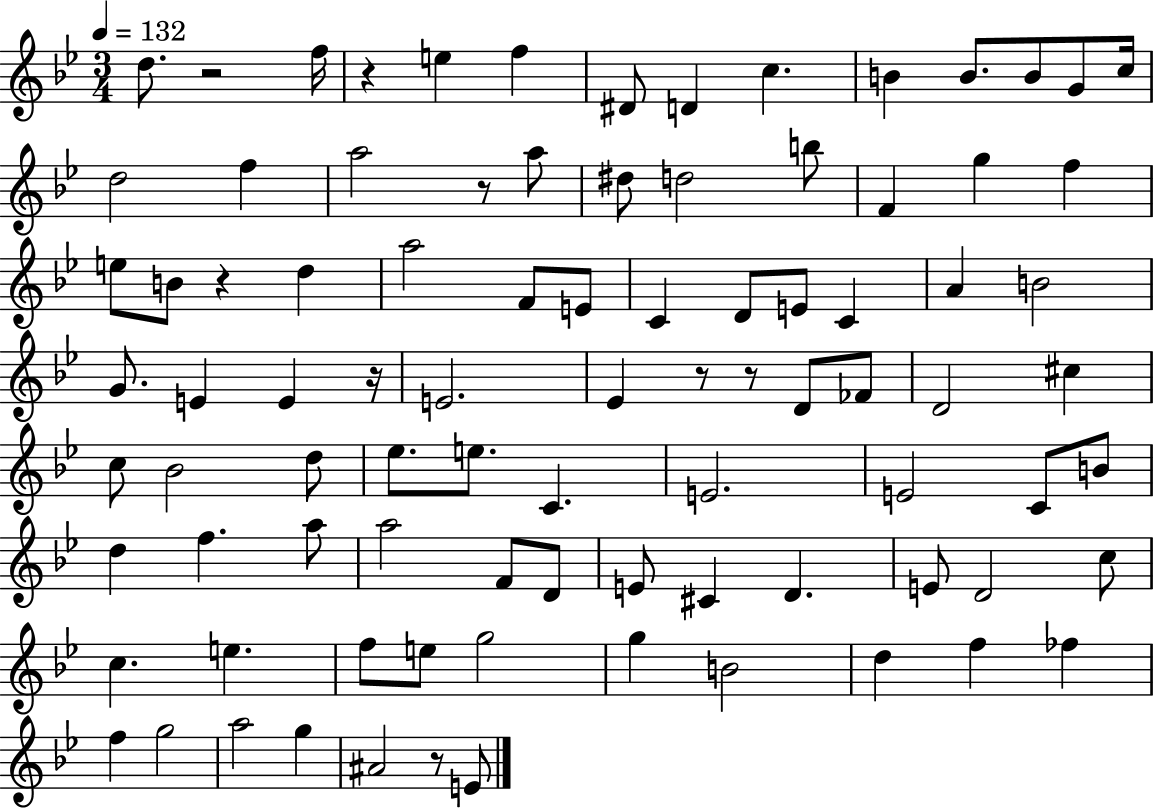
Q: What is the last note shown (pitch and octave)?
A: E4